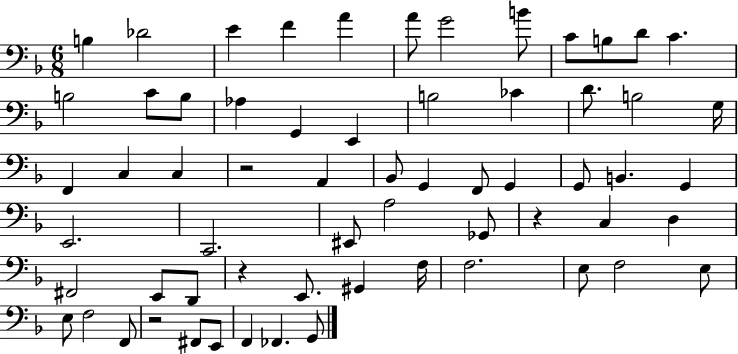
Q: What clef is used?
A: bass